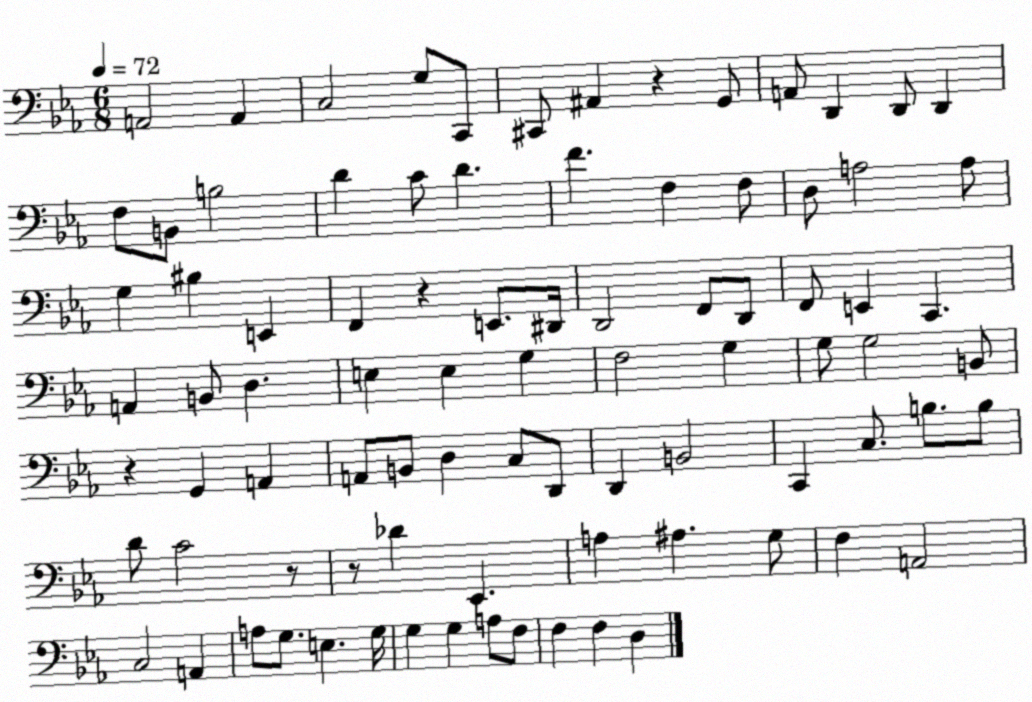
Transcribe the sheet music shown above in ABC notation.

X:1
T:
M:6/8
L:1/8
Q:1/4=72
K:Eb clef=bass
=A,,4 =A,,2 | C,4 G, C,, | ^C,, ^A,,2 z2 G,, | =A,, D,,2 D,, D,,2 |
F, =B,, =B,4 | D2 C D3 | F3 F,2 F, | D, =A,4 =A, |
G,2 ^B,2 =E,,2 | F,,2 z2 =E,,3/2 ^D,,/2 | D,,4 F,, D,, | F,, =E,,2 C,,3 |
=A,,2 =B,, D,3 | =E,2 =E,2 G,2 | F,4 G,2 | G, G,4 =B,, |
z2 G,,2 =A,,2 | =A,, =B,, D,2 C, D,, | D,,2 =B,,4 | C,,2 C,3/2 =B,3/2 =B, |
D C4 z | z _D2 E,,3 | =A,2 ^A,3 G, | F,2 =A,,4 |
C,4 =A,,2 | =A, G,3/2 =E,3 G,/2 | G,2 G,2 =A, F, | F,2 F,2 D,2 |]